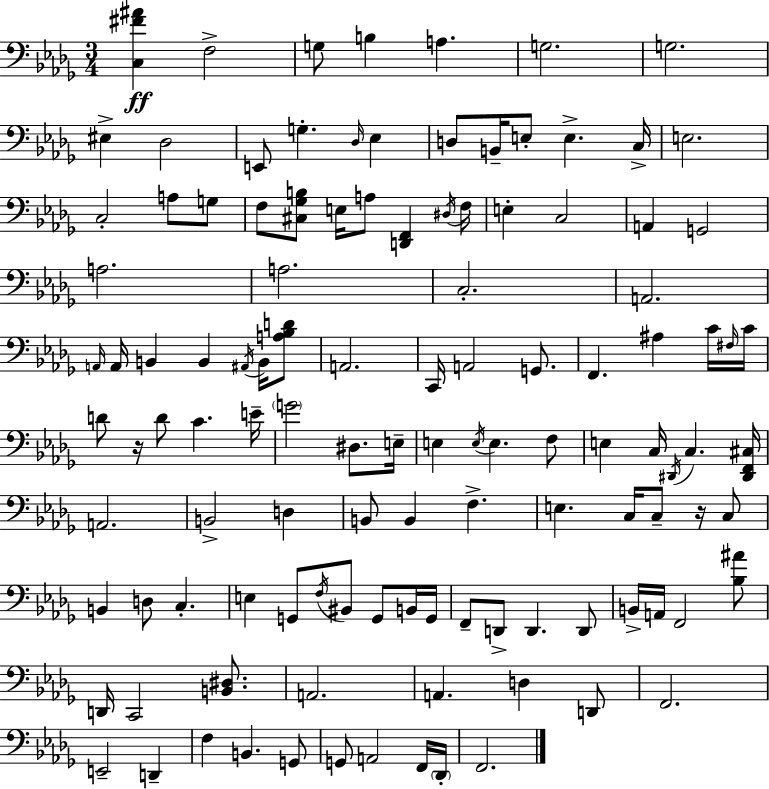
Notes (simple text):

[C3,F#4,A#4]/q F3/h G3/e B3/q A3/q. G3/h. G3/h. E#3/q Db3/h E2/e G3/q. {Db3/s} Eb3/q D3/e B2/s E3/e E3/q. C3/s E3/h. C3/h A3/e G3/e F3/e [C#3,Gb3,B3]/e E3/s A3/e [D2,F2]/q {D#3/s} F3/s E3/q C3/h A2/q G2/h A3/h. A3/h. C3/h. A2/h. {A2/s} A2/s B2/q B2/q {A#2/s} B2/s [A3,Bb3,D4]/e A2/h. C2/s A2/h G2/e. F2/q. A#3/q C4/s {F#3/s} C4/s D4/e R/s D4/e C4/q. E4/s G4/h D#3/e. E3/s E3/q {E3/s} E3/q. F3/e E3/q C3/s {D#2/s} C3/q. [D#2,F2,C#3]/s A2/h. B2/h D3/q B2/e B2/q F3/q. E3/q. C3/s C3/e R/s C3/e B2/q D3/e C3/q. E3/q G2/e {F3/s} B#2/e G2/e B2/s G2/s F2/e D2/e D2/q. D2/e B2/s A2/s F2/h [Bb3,A#4]/e D2/s C2/h [B2,D#3]/e. A2/h. A2/q. D3/q D2/e F2/h. E2/h D2/q F3/q B2/q. G2/e G2/e A2/h F2/s Db2/s F2/h.